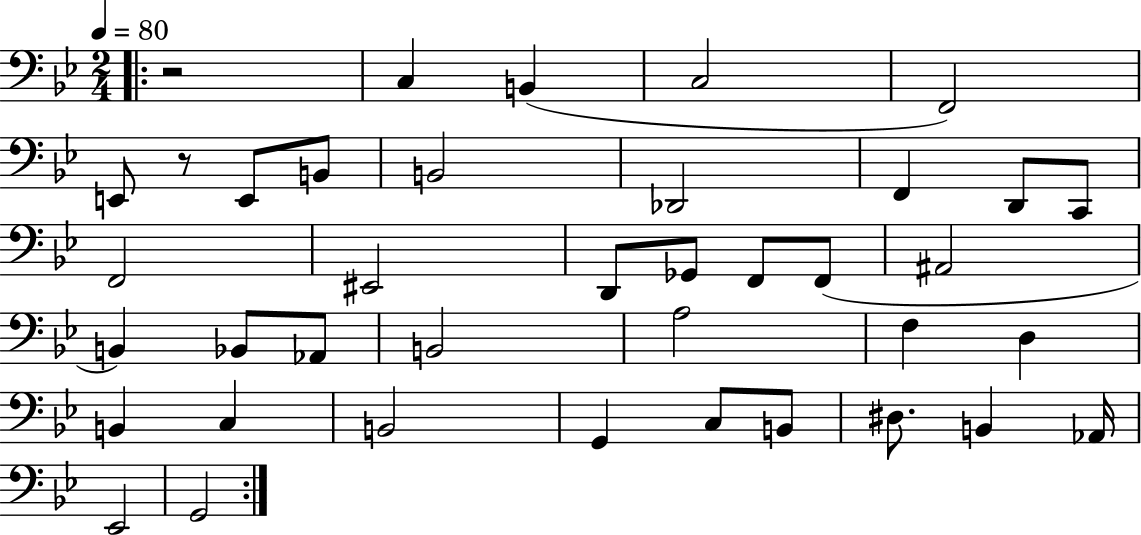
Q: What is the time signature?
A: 2/4